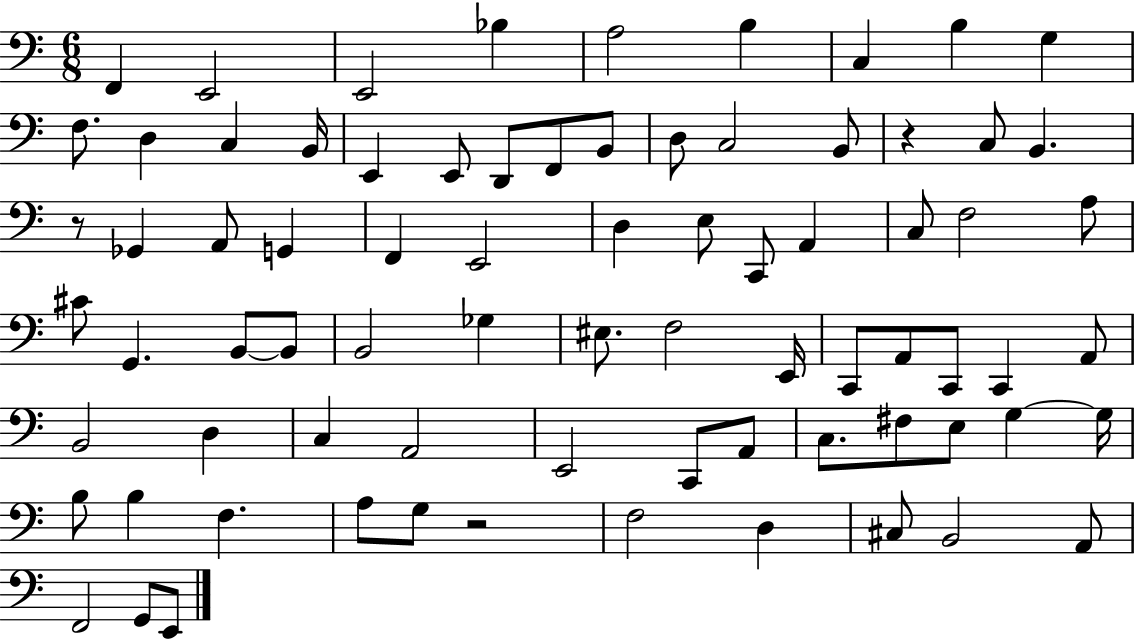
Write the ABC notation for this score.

X:1
T:
M:6/8
L:1/8
K:C clef=bass
F,,2 E,,4 | E,,4 _B,2 | A,4 B,2 | C,2 B,2 G,2 |
F,3/2 D,2 C,2 B,,/2 | E,,2 E,, D,, F,, B,, | D, C,4 B,, | z2 C, B,,3 |
z _G,,2 A,, =G,,2 | F,,2 E,,4 | D,2 E, C,, A,,2 | C, F,4 A, |
^C G,,3 B,,- B,, | B,,4 _G,2 | ^E,3/2 F,4 =E,,/2 | C,, A,, C,, C,,2 A,, |
B,,4 D,2 | C,2 A,,4 | E,,4 C,, A,, | C,3/2 ^F, E, G,2- G,/2 |
B, B,2 F,3 | A, G, z4 | F,4 D,2 | ^C, B,,4 A,, |
F,,4 G,, E,, |]